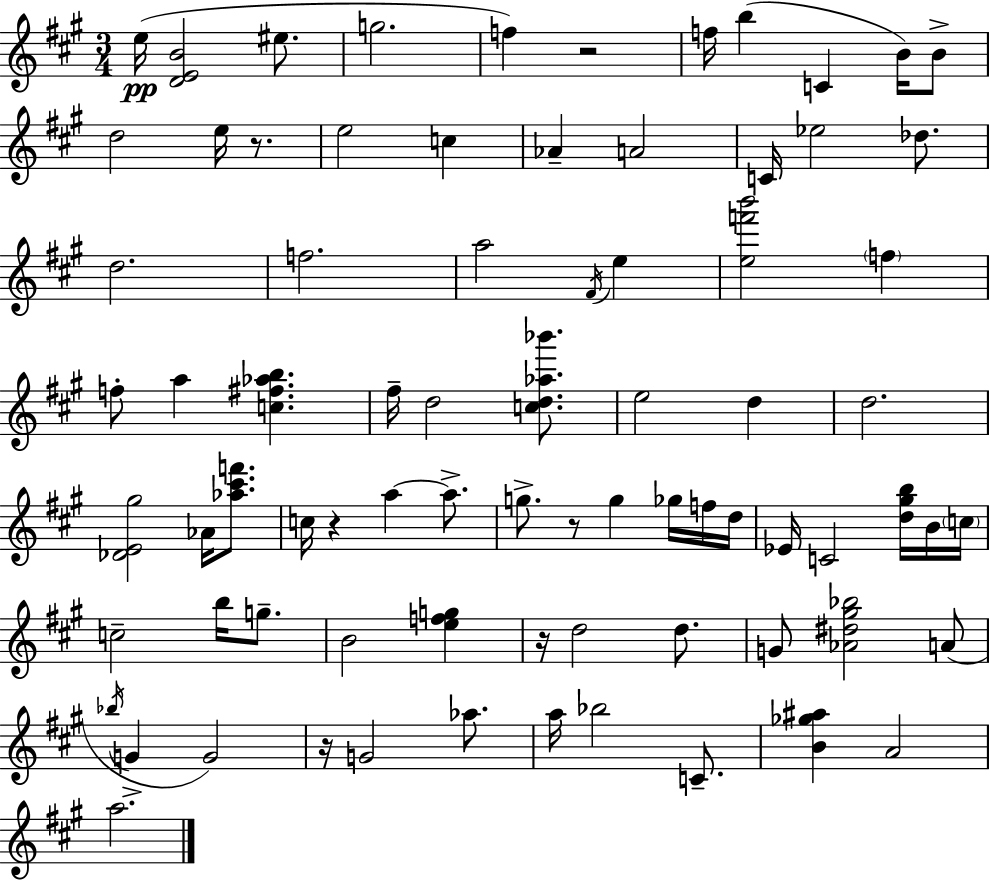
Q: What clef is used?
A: treble